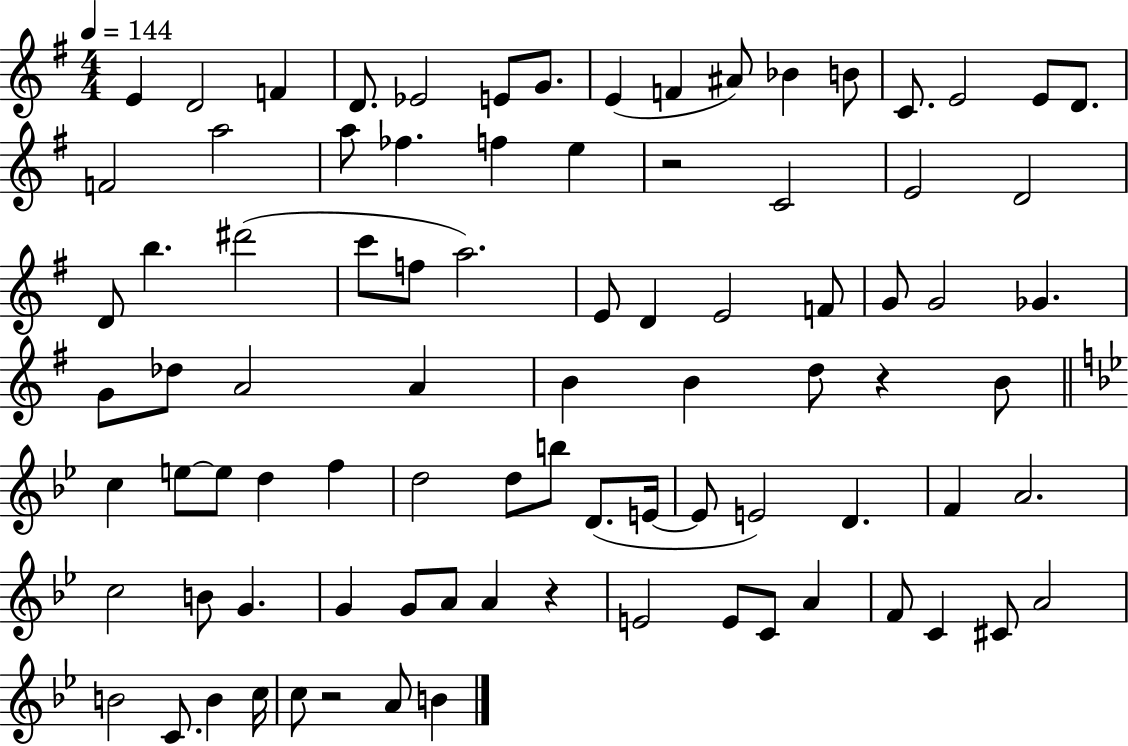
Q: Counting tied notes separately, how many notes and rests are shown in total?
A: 87